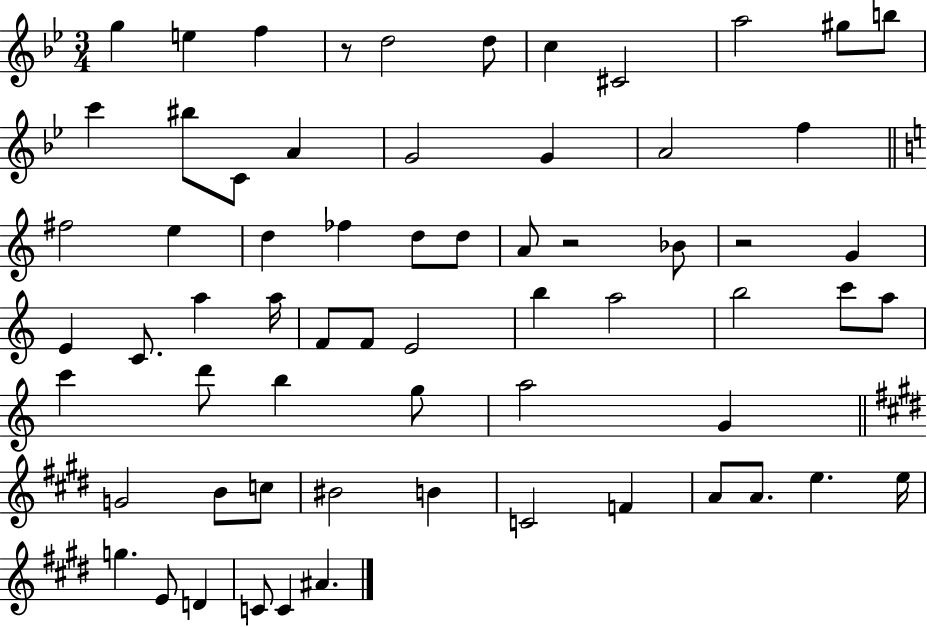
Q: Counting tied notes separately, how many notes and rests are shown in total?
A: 65